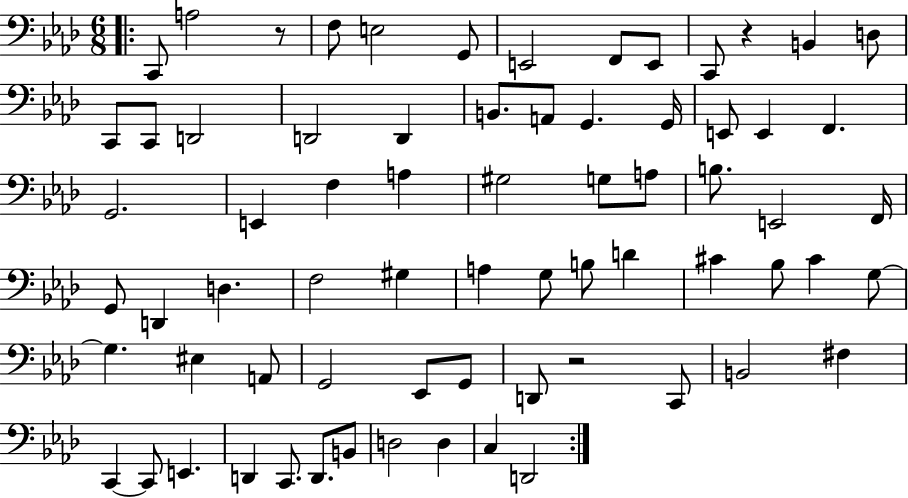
C2/e A3/h R/e F3/e E3/h G2/e E2/h F2/e E2/e C2/e R/q B2/q D3/e C2/e C2/e D2/h D2/h D2/q B2/e. A2/e G2/q. G2/s E2/e E2/q F2/q. G2/h. E2/q F3/q A3/q G#3/h G3/e A3/e B3/e. E2/h F2/s G2/e D2/q D3/q. F3/h G#3/q A3/q G3/e B3/e D4/q C#4/q Bb3/e C#4/q G3/e G3/q. E#3/q A2/e G2/h Eb2/e G2/e D2/e R/h C2/e B2/h F#3/q C2/q C2/e E2/q. D2/q C2/e. D2/e. B2/e D3/h D3/q C3/q D2/h